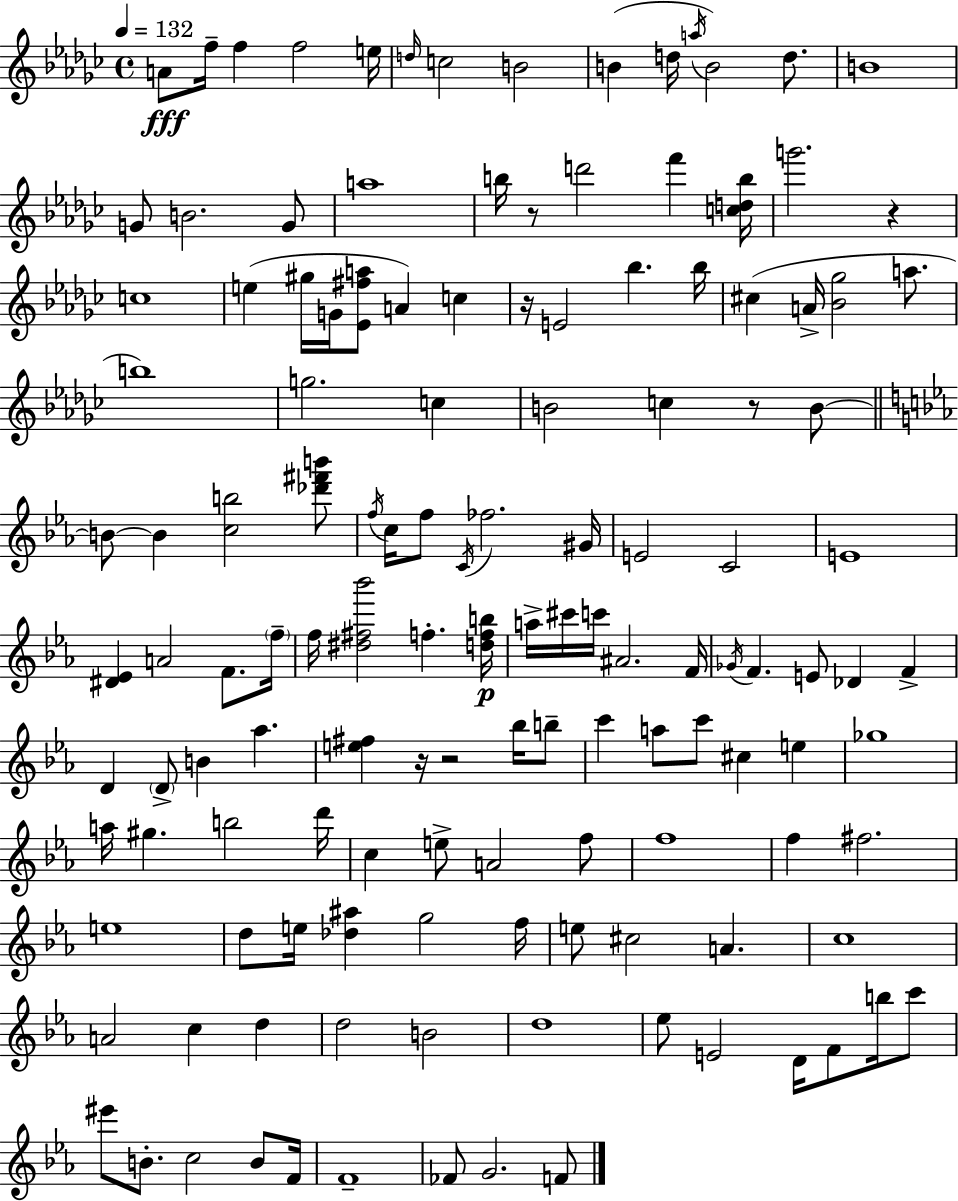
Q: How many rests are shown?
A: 6